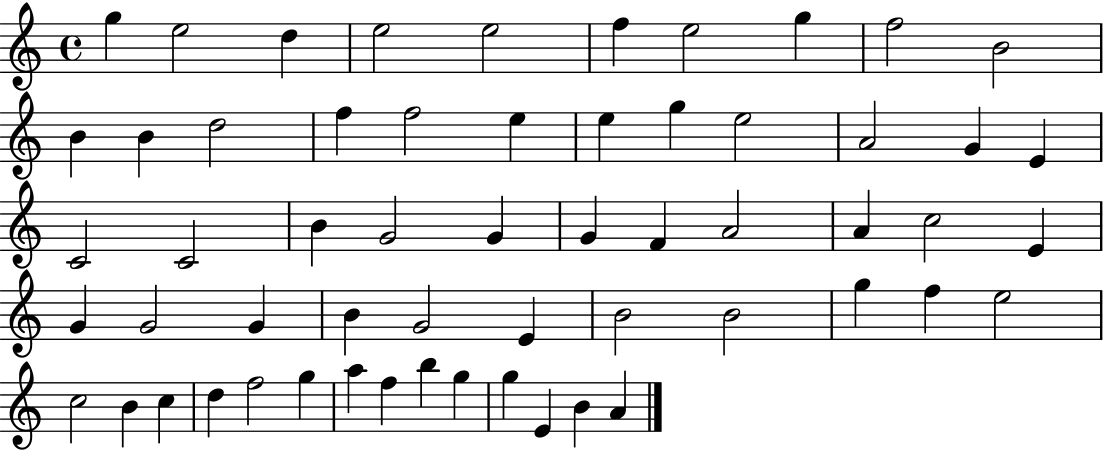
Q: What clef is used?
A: treble